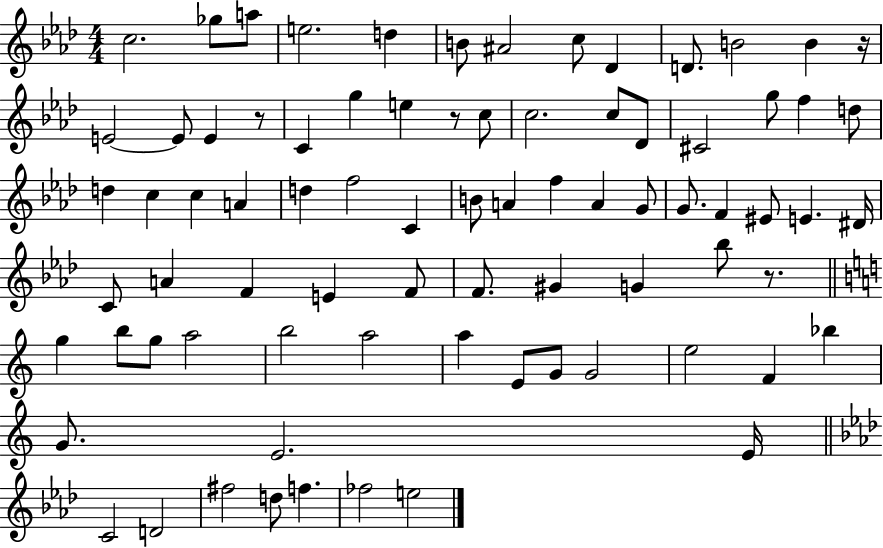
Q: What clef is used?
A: treble